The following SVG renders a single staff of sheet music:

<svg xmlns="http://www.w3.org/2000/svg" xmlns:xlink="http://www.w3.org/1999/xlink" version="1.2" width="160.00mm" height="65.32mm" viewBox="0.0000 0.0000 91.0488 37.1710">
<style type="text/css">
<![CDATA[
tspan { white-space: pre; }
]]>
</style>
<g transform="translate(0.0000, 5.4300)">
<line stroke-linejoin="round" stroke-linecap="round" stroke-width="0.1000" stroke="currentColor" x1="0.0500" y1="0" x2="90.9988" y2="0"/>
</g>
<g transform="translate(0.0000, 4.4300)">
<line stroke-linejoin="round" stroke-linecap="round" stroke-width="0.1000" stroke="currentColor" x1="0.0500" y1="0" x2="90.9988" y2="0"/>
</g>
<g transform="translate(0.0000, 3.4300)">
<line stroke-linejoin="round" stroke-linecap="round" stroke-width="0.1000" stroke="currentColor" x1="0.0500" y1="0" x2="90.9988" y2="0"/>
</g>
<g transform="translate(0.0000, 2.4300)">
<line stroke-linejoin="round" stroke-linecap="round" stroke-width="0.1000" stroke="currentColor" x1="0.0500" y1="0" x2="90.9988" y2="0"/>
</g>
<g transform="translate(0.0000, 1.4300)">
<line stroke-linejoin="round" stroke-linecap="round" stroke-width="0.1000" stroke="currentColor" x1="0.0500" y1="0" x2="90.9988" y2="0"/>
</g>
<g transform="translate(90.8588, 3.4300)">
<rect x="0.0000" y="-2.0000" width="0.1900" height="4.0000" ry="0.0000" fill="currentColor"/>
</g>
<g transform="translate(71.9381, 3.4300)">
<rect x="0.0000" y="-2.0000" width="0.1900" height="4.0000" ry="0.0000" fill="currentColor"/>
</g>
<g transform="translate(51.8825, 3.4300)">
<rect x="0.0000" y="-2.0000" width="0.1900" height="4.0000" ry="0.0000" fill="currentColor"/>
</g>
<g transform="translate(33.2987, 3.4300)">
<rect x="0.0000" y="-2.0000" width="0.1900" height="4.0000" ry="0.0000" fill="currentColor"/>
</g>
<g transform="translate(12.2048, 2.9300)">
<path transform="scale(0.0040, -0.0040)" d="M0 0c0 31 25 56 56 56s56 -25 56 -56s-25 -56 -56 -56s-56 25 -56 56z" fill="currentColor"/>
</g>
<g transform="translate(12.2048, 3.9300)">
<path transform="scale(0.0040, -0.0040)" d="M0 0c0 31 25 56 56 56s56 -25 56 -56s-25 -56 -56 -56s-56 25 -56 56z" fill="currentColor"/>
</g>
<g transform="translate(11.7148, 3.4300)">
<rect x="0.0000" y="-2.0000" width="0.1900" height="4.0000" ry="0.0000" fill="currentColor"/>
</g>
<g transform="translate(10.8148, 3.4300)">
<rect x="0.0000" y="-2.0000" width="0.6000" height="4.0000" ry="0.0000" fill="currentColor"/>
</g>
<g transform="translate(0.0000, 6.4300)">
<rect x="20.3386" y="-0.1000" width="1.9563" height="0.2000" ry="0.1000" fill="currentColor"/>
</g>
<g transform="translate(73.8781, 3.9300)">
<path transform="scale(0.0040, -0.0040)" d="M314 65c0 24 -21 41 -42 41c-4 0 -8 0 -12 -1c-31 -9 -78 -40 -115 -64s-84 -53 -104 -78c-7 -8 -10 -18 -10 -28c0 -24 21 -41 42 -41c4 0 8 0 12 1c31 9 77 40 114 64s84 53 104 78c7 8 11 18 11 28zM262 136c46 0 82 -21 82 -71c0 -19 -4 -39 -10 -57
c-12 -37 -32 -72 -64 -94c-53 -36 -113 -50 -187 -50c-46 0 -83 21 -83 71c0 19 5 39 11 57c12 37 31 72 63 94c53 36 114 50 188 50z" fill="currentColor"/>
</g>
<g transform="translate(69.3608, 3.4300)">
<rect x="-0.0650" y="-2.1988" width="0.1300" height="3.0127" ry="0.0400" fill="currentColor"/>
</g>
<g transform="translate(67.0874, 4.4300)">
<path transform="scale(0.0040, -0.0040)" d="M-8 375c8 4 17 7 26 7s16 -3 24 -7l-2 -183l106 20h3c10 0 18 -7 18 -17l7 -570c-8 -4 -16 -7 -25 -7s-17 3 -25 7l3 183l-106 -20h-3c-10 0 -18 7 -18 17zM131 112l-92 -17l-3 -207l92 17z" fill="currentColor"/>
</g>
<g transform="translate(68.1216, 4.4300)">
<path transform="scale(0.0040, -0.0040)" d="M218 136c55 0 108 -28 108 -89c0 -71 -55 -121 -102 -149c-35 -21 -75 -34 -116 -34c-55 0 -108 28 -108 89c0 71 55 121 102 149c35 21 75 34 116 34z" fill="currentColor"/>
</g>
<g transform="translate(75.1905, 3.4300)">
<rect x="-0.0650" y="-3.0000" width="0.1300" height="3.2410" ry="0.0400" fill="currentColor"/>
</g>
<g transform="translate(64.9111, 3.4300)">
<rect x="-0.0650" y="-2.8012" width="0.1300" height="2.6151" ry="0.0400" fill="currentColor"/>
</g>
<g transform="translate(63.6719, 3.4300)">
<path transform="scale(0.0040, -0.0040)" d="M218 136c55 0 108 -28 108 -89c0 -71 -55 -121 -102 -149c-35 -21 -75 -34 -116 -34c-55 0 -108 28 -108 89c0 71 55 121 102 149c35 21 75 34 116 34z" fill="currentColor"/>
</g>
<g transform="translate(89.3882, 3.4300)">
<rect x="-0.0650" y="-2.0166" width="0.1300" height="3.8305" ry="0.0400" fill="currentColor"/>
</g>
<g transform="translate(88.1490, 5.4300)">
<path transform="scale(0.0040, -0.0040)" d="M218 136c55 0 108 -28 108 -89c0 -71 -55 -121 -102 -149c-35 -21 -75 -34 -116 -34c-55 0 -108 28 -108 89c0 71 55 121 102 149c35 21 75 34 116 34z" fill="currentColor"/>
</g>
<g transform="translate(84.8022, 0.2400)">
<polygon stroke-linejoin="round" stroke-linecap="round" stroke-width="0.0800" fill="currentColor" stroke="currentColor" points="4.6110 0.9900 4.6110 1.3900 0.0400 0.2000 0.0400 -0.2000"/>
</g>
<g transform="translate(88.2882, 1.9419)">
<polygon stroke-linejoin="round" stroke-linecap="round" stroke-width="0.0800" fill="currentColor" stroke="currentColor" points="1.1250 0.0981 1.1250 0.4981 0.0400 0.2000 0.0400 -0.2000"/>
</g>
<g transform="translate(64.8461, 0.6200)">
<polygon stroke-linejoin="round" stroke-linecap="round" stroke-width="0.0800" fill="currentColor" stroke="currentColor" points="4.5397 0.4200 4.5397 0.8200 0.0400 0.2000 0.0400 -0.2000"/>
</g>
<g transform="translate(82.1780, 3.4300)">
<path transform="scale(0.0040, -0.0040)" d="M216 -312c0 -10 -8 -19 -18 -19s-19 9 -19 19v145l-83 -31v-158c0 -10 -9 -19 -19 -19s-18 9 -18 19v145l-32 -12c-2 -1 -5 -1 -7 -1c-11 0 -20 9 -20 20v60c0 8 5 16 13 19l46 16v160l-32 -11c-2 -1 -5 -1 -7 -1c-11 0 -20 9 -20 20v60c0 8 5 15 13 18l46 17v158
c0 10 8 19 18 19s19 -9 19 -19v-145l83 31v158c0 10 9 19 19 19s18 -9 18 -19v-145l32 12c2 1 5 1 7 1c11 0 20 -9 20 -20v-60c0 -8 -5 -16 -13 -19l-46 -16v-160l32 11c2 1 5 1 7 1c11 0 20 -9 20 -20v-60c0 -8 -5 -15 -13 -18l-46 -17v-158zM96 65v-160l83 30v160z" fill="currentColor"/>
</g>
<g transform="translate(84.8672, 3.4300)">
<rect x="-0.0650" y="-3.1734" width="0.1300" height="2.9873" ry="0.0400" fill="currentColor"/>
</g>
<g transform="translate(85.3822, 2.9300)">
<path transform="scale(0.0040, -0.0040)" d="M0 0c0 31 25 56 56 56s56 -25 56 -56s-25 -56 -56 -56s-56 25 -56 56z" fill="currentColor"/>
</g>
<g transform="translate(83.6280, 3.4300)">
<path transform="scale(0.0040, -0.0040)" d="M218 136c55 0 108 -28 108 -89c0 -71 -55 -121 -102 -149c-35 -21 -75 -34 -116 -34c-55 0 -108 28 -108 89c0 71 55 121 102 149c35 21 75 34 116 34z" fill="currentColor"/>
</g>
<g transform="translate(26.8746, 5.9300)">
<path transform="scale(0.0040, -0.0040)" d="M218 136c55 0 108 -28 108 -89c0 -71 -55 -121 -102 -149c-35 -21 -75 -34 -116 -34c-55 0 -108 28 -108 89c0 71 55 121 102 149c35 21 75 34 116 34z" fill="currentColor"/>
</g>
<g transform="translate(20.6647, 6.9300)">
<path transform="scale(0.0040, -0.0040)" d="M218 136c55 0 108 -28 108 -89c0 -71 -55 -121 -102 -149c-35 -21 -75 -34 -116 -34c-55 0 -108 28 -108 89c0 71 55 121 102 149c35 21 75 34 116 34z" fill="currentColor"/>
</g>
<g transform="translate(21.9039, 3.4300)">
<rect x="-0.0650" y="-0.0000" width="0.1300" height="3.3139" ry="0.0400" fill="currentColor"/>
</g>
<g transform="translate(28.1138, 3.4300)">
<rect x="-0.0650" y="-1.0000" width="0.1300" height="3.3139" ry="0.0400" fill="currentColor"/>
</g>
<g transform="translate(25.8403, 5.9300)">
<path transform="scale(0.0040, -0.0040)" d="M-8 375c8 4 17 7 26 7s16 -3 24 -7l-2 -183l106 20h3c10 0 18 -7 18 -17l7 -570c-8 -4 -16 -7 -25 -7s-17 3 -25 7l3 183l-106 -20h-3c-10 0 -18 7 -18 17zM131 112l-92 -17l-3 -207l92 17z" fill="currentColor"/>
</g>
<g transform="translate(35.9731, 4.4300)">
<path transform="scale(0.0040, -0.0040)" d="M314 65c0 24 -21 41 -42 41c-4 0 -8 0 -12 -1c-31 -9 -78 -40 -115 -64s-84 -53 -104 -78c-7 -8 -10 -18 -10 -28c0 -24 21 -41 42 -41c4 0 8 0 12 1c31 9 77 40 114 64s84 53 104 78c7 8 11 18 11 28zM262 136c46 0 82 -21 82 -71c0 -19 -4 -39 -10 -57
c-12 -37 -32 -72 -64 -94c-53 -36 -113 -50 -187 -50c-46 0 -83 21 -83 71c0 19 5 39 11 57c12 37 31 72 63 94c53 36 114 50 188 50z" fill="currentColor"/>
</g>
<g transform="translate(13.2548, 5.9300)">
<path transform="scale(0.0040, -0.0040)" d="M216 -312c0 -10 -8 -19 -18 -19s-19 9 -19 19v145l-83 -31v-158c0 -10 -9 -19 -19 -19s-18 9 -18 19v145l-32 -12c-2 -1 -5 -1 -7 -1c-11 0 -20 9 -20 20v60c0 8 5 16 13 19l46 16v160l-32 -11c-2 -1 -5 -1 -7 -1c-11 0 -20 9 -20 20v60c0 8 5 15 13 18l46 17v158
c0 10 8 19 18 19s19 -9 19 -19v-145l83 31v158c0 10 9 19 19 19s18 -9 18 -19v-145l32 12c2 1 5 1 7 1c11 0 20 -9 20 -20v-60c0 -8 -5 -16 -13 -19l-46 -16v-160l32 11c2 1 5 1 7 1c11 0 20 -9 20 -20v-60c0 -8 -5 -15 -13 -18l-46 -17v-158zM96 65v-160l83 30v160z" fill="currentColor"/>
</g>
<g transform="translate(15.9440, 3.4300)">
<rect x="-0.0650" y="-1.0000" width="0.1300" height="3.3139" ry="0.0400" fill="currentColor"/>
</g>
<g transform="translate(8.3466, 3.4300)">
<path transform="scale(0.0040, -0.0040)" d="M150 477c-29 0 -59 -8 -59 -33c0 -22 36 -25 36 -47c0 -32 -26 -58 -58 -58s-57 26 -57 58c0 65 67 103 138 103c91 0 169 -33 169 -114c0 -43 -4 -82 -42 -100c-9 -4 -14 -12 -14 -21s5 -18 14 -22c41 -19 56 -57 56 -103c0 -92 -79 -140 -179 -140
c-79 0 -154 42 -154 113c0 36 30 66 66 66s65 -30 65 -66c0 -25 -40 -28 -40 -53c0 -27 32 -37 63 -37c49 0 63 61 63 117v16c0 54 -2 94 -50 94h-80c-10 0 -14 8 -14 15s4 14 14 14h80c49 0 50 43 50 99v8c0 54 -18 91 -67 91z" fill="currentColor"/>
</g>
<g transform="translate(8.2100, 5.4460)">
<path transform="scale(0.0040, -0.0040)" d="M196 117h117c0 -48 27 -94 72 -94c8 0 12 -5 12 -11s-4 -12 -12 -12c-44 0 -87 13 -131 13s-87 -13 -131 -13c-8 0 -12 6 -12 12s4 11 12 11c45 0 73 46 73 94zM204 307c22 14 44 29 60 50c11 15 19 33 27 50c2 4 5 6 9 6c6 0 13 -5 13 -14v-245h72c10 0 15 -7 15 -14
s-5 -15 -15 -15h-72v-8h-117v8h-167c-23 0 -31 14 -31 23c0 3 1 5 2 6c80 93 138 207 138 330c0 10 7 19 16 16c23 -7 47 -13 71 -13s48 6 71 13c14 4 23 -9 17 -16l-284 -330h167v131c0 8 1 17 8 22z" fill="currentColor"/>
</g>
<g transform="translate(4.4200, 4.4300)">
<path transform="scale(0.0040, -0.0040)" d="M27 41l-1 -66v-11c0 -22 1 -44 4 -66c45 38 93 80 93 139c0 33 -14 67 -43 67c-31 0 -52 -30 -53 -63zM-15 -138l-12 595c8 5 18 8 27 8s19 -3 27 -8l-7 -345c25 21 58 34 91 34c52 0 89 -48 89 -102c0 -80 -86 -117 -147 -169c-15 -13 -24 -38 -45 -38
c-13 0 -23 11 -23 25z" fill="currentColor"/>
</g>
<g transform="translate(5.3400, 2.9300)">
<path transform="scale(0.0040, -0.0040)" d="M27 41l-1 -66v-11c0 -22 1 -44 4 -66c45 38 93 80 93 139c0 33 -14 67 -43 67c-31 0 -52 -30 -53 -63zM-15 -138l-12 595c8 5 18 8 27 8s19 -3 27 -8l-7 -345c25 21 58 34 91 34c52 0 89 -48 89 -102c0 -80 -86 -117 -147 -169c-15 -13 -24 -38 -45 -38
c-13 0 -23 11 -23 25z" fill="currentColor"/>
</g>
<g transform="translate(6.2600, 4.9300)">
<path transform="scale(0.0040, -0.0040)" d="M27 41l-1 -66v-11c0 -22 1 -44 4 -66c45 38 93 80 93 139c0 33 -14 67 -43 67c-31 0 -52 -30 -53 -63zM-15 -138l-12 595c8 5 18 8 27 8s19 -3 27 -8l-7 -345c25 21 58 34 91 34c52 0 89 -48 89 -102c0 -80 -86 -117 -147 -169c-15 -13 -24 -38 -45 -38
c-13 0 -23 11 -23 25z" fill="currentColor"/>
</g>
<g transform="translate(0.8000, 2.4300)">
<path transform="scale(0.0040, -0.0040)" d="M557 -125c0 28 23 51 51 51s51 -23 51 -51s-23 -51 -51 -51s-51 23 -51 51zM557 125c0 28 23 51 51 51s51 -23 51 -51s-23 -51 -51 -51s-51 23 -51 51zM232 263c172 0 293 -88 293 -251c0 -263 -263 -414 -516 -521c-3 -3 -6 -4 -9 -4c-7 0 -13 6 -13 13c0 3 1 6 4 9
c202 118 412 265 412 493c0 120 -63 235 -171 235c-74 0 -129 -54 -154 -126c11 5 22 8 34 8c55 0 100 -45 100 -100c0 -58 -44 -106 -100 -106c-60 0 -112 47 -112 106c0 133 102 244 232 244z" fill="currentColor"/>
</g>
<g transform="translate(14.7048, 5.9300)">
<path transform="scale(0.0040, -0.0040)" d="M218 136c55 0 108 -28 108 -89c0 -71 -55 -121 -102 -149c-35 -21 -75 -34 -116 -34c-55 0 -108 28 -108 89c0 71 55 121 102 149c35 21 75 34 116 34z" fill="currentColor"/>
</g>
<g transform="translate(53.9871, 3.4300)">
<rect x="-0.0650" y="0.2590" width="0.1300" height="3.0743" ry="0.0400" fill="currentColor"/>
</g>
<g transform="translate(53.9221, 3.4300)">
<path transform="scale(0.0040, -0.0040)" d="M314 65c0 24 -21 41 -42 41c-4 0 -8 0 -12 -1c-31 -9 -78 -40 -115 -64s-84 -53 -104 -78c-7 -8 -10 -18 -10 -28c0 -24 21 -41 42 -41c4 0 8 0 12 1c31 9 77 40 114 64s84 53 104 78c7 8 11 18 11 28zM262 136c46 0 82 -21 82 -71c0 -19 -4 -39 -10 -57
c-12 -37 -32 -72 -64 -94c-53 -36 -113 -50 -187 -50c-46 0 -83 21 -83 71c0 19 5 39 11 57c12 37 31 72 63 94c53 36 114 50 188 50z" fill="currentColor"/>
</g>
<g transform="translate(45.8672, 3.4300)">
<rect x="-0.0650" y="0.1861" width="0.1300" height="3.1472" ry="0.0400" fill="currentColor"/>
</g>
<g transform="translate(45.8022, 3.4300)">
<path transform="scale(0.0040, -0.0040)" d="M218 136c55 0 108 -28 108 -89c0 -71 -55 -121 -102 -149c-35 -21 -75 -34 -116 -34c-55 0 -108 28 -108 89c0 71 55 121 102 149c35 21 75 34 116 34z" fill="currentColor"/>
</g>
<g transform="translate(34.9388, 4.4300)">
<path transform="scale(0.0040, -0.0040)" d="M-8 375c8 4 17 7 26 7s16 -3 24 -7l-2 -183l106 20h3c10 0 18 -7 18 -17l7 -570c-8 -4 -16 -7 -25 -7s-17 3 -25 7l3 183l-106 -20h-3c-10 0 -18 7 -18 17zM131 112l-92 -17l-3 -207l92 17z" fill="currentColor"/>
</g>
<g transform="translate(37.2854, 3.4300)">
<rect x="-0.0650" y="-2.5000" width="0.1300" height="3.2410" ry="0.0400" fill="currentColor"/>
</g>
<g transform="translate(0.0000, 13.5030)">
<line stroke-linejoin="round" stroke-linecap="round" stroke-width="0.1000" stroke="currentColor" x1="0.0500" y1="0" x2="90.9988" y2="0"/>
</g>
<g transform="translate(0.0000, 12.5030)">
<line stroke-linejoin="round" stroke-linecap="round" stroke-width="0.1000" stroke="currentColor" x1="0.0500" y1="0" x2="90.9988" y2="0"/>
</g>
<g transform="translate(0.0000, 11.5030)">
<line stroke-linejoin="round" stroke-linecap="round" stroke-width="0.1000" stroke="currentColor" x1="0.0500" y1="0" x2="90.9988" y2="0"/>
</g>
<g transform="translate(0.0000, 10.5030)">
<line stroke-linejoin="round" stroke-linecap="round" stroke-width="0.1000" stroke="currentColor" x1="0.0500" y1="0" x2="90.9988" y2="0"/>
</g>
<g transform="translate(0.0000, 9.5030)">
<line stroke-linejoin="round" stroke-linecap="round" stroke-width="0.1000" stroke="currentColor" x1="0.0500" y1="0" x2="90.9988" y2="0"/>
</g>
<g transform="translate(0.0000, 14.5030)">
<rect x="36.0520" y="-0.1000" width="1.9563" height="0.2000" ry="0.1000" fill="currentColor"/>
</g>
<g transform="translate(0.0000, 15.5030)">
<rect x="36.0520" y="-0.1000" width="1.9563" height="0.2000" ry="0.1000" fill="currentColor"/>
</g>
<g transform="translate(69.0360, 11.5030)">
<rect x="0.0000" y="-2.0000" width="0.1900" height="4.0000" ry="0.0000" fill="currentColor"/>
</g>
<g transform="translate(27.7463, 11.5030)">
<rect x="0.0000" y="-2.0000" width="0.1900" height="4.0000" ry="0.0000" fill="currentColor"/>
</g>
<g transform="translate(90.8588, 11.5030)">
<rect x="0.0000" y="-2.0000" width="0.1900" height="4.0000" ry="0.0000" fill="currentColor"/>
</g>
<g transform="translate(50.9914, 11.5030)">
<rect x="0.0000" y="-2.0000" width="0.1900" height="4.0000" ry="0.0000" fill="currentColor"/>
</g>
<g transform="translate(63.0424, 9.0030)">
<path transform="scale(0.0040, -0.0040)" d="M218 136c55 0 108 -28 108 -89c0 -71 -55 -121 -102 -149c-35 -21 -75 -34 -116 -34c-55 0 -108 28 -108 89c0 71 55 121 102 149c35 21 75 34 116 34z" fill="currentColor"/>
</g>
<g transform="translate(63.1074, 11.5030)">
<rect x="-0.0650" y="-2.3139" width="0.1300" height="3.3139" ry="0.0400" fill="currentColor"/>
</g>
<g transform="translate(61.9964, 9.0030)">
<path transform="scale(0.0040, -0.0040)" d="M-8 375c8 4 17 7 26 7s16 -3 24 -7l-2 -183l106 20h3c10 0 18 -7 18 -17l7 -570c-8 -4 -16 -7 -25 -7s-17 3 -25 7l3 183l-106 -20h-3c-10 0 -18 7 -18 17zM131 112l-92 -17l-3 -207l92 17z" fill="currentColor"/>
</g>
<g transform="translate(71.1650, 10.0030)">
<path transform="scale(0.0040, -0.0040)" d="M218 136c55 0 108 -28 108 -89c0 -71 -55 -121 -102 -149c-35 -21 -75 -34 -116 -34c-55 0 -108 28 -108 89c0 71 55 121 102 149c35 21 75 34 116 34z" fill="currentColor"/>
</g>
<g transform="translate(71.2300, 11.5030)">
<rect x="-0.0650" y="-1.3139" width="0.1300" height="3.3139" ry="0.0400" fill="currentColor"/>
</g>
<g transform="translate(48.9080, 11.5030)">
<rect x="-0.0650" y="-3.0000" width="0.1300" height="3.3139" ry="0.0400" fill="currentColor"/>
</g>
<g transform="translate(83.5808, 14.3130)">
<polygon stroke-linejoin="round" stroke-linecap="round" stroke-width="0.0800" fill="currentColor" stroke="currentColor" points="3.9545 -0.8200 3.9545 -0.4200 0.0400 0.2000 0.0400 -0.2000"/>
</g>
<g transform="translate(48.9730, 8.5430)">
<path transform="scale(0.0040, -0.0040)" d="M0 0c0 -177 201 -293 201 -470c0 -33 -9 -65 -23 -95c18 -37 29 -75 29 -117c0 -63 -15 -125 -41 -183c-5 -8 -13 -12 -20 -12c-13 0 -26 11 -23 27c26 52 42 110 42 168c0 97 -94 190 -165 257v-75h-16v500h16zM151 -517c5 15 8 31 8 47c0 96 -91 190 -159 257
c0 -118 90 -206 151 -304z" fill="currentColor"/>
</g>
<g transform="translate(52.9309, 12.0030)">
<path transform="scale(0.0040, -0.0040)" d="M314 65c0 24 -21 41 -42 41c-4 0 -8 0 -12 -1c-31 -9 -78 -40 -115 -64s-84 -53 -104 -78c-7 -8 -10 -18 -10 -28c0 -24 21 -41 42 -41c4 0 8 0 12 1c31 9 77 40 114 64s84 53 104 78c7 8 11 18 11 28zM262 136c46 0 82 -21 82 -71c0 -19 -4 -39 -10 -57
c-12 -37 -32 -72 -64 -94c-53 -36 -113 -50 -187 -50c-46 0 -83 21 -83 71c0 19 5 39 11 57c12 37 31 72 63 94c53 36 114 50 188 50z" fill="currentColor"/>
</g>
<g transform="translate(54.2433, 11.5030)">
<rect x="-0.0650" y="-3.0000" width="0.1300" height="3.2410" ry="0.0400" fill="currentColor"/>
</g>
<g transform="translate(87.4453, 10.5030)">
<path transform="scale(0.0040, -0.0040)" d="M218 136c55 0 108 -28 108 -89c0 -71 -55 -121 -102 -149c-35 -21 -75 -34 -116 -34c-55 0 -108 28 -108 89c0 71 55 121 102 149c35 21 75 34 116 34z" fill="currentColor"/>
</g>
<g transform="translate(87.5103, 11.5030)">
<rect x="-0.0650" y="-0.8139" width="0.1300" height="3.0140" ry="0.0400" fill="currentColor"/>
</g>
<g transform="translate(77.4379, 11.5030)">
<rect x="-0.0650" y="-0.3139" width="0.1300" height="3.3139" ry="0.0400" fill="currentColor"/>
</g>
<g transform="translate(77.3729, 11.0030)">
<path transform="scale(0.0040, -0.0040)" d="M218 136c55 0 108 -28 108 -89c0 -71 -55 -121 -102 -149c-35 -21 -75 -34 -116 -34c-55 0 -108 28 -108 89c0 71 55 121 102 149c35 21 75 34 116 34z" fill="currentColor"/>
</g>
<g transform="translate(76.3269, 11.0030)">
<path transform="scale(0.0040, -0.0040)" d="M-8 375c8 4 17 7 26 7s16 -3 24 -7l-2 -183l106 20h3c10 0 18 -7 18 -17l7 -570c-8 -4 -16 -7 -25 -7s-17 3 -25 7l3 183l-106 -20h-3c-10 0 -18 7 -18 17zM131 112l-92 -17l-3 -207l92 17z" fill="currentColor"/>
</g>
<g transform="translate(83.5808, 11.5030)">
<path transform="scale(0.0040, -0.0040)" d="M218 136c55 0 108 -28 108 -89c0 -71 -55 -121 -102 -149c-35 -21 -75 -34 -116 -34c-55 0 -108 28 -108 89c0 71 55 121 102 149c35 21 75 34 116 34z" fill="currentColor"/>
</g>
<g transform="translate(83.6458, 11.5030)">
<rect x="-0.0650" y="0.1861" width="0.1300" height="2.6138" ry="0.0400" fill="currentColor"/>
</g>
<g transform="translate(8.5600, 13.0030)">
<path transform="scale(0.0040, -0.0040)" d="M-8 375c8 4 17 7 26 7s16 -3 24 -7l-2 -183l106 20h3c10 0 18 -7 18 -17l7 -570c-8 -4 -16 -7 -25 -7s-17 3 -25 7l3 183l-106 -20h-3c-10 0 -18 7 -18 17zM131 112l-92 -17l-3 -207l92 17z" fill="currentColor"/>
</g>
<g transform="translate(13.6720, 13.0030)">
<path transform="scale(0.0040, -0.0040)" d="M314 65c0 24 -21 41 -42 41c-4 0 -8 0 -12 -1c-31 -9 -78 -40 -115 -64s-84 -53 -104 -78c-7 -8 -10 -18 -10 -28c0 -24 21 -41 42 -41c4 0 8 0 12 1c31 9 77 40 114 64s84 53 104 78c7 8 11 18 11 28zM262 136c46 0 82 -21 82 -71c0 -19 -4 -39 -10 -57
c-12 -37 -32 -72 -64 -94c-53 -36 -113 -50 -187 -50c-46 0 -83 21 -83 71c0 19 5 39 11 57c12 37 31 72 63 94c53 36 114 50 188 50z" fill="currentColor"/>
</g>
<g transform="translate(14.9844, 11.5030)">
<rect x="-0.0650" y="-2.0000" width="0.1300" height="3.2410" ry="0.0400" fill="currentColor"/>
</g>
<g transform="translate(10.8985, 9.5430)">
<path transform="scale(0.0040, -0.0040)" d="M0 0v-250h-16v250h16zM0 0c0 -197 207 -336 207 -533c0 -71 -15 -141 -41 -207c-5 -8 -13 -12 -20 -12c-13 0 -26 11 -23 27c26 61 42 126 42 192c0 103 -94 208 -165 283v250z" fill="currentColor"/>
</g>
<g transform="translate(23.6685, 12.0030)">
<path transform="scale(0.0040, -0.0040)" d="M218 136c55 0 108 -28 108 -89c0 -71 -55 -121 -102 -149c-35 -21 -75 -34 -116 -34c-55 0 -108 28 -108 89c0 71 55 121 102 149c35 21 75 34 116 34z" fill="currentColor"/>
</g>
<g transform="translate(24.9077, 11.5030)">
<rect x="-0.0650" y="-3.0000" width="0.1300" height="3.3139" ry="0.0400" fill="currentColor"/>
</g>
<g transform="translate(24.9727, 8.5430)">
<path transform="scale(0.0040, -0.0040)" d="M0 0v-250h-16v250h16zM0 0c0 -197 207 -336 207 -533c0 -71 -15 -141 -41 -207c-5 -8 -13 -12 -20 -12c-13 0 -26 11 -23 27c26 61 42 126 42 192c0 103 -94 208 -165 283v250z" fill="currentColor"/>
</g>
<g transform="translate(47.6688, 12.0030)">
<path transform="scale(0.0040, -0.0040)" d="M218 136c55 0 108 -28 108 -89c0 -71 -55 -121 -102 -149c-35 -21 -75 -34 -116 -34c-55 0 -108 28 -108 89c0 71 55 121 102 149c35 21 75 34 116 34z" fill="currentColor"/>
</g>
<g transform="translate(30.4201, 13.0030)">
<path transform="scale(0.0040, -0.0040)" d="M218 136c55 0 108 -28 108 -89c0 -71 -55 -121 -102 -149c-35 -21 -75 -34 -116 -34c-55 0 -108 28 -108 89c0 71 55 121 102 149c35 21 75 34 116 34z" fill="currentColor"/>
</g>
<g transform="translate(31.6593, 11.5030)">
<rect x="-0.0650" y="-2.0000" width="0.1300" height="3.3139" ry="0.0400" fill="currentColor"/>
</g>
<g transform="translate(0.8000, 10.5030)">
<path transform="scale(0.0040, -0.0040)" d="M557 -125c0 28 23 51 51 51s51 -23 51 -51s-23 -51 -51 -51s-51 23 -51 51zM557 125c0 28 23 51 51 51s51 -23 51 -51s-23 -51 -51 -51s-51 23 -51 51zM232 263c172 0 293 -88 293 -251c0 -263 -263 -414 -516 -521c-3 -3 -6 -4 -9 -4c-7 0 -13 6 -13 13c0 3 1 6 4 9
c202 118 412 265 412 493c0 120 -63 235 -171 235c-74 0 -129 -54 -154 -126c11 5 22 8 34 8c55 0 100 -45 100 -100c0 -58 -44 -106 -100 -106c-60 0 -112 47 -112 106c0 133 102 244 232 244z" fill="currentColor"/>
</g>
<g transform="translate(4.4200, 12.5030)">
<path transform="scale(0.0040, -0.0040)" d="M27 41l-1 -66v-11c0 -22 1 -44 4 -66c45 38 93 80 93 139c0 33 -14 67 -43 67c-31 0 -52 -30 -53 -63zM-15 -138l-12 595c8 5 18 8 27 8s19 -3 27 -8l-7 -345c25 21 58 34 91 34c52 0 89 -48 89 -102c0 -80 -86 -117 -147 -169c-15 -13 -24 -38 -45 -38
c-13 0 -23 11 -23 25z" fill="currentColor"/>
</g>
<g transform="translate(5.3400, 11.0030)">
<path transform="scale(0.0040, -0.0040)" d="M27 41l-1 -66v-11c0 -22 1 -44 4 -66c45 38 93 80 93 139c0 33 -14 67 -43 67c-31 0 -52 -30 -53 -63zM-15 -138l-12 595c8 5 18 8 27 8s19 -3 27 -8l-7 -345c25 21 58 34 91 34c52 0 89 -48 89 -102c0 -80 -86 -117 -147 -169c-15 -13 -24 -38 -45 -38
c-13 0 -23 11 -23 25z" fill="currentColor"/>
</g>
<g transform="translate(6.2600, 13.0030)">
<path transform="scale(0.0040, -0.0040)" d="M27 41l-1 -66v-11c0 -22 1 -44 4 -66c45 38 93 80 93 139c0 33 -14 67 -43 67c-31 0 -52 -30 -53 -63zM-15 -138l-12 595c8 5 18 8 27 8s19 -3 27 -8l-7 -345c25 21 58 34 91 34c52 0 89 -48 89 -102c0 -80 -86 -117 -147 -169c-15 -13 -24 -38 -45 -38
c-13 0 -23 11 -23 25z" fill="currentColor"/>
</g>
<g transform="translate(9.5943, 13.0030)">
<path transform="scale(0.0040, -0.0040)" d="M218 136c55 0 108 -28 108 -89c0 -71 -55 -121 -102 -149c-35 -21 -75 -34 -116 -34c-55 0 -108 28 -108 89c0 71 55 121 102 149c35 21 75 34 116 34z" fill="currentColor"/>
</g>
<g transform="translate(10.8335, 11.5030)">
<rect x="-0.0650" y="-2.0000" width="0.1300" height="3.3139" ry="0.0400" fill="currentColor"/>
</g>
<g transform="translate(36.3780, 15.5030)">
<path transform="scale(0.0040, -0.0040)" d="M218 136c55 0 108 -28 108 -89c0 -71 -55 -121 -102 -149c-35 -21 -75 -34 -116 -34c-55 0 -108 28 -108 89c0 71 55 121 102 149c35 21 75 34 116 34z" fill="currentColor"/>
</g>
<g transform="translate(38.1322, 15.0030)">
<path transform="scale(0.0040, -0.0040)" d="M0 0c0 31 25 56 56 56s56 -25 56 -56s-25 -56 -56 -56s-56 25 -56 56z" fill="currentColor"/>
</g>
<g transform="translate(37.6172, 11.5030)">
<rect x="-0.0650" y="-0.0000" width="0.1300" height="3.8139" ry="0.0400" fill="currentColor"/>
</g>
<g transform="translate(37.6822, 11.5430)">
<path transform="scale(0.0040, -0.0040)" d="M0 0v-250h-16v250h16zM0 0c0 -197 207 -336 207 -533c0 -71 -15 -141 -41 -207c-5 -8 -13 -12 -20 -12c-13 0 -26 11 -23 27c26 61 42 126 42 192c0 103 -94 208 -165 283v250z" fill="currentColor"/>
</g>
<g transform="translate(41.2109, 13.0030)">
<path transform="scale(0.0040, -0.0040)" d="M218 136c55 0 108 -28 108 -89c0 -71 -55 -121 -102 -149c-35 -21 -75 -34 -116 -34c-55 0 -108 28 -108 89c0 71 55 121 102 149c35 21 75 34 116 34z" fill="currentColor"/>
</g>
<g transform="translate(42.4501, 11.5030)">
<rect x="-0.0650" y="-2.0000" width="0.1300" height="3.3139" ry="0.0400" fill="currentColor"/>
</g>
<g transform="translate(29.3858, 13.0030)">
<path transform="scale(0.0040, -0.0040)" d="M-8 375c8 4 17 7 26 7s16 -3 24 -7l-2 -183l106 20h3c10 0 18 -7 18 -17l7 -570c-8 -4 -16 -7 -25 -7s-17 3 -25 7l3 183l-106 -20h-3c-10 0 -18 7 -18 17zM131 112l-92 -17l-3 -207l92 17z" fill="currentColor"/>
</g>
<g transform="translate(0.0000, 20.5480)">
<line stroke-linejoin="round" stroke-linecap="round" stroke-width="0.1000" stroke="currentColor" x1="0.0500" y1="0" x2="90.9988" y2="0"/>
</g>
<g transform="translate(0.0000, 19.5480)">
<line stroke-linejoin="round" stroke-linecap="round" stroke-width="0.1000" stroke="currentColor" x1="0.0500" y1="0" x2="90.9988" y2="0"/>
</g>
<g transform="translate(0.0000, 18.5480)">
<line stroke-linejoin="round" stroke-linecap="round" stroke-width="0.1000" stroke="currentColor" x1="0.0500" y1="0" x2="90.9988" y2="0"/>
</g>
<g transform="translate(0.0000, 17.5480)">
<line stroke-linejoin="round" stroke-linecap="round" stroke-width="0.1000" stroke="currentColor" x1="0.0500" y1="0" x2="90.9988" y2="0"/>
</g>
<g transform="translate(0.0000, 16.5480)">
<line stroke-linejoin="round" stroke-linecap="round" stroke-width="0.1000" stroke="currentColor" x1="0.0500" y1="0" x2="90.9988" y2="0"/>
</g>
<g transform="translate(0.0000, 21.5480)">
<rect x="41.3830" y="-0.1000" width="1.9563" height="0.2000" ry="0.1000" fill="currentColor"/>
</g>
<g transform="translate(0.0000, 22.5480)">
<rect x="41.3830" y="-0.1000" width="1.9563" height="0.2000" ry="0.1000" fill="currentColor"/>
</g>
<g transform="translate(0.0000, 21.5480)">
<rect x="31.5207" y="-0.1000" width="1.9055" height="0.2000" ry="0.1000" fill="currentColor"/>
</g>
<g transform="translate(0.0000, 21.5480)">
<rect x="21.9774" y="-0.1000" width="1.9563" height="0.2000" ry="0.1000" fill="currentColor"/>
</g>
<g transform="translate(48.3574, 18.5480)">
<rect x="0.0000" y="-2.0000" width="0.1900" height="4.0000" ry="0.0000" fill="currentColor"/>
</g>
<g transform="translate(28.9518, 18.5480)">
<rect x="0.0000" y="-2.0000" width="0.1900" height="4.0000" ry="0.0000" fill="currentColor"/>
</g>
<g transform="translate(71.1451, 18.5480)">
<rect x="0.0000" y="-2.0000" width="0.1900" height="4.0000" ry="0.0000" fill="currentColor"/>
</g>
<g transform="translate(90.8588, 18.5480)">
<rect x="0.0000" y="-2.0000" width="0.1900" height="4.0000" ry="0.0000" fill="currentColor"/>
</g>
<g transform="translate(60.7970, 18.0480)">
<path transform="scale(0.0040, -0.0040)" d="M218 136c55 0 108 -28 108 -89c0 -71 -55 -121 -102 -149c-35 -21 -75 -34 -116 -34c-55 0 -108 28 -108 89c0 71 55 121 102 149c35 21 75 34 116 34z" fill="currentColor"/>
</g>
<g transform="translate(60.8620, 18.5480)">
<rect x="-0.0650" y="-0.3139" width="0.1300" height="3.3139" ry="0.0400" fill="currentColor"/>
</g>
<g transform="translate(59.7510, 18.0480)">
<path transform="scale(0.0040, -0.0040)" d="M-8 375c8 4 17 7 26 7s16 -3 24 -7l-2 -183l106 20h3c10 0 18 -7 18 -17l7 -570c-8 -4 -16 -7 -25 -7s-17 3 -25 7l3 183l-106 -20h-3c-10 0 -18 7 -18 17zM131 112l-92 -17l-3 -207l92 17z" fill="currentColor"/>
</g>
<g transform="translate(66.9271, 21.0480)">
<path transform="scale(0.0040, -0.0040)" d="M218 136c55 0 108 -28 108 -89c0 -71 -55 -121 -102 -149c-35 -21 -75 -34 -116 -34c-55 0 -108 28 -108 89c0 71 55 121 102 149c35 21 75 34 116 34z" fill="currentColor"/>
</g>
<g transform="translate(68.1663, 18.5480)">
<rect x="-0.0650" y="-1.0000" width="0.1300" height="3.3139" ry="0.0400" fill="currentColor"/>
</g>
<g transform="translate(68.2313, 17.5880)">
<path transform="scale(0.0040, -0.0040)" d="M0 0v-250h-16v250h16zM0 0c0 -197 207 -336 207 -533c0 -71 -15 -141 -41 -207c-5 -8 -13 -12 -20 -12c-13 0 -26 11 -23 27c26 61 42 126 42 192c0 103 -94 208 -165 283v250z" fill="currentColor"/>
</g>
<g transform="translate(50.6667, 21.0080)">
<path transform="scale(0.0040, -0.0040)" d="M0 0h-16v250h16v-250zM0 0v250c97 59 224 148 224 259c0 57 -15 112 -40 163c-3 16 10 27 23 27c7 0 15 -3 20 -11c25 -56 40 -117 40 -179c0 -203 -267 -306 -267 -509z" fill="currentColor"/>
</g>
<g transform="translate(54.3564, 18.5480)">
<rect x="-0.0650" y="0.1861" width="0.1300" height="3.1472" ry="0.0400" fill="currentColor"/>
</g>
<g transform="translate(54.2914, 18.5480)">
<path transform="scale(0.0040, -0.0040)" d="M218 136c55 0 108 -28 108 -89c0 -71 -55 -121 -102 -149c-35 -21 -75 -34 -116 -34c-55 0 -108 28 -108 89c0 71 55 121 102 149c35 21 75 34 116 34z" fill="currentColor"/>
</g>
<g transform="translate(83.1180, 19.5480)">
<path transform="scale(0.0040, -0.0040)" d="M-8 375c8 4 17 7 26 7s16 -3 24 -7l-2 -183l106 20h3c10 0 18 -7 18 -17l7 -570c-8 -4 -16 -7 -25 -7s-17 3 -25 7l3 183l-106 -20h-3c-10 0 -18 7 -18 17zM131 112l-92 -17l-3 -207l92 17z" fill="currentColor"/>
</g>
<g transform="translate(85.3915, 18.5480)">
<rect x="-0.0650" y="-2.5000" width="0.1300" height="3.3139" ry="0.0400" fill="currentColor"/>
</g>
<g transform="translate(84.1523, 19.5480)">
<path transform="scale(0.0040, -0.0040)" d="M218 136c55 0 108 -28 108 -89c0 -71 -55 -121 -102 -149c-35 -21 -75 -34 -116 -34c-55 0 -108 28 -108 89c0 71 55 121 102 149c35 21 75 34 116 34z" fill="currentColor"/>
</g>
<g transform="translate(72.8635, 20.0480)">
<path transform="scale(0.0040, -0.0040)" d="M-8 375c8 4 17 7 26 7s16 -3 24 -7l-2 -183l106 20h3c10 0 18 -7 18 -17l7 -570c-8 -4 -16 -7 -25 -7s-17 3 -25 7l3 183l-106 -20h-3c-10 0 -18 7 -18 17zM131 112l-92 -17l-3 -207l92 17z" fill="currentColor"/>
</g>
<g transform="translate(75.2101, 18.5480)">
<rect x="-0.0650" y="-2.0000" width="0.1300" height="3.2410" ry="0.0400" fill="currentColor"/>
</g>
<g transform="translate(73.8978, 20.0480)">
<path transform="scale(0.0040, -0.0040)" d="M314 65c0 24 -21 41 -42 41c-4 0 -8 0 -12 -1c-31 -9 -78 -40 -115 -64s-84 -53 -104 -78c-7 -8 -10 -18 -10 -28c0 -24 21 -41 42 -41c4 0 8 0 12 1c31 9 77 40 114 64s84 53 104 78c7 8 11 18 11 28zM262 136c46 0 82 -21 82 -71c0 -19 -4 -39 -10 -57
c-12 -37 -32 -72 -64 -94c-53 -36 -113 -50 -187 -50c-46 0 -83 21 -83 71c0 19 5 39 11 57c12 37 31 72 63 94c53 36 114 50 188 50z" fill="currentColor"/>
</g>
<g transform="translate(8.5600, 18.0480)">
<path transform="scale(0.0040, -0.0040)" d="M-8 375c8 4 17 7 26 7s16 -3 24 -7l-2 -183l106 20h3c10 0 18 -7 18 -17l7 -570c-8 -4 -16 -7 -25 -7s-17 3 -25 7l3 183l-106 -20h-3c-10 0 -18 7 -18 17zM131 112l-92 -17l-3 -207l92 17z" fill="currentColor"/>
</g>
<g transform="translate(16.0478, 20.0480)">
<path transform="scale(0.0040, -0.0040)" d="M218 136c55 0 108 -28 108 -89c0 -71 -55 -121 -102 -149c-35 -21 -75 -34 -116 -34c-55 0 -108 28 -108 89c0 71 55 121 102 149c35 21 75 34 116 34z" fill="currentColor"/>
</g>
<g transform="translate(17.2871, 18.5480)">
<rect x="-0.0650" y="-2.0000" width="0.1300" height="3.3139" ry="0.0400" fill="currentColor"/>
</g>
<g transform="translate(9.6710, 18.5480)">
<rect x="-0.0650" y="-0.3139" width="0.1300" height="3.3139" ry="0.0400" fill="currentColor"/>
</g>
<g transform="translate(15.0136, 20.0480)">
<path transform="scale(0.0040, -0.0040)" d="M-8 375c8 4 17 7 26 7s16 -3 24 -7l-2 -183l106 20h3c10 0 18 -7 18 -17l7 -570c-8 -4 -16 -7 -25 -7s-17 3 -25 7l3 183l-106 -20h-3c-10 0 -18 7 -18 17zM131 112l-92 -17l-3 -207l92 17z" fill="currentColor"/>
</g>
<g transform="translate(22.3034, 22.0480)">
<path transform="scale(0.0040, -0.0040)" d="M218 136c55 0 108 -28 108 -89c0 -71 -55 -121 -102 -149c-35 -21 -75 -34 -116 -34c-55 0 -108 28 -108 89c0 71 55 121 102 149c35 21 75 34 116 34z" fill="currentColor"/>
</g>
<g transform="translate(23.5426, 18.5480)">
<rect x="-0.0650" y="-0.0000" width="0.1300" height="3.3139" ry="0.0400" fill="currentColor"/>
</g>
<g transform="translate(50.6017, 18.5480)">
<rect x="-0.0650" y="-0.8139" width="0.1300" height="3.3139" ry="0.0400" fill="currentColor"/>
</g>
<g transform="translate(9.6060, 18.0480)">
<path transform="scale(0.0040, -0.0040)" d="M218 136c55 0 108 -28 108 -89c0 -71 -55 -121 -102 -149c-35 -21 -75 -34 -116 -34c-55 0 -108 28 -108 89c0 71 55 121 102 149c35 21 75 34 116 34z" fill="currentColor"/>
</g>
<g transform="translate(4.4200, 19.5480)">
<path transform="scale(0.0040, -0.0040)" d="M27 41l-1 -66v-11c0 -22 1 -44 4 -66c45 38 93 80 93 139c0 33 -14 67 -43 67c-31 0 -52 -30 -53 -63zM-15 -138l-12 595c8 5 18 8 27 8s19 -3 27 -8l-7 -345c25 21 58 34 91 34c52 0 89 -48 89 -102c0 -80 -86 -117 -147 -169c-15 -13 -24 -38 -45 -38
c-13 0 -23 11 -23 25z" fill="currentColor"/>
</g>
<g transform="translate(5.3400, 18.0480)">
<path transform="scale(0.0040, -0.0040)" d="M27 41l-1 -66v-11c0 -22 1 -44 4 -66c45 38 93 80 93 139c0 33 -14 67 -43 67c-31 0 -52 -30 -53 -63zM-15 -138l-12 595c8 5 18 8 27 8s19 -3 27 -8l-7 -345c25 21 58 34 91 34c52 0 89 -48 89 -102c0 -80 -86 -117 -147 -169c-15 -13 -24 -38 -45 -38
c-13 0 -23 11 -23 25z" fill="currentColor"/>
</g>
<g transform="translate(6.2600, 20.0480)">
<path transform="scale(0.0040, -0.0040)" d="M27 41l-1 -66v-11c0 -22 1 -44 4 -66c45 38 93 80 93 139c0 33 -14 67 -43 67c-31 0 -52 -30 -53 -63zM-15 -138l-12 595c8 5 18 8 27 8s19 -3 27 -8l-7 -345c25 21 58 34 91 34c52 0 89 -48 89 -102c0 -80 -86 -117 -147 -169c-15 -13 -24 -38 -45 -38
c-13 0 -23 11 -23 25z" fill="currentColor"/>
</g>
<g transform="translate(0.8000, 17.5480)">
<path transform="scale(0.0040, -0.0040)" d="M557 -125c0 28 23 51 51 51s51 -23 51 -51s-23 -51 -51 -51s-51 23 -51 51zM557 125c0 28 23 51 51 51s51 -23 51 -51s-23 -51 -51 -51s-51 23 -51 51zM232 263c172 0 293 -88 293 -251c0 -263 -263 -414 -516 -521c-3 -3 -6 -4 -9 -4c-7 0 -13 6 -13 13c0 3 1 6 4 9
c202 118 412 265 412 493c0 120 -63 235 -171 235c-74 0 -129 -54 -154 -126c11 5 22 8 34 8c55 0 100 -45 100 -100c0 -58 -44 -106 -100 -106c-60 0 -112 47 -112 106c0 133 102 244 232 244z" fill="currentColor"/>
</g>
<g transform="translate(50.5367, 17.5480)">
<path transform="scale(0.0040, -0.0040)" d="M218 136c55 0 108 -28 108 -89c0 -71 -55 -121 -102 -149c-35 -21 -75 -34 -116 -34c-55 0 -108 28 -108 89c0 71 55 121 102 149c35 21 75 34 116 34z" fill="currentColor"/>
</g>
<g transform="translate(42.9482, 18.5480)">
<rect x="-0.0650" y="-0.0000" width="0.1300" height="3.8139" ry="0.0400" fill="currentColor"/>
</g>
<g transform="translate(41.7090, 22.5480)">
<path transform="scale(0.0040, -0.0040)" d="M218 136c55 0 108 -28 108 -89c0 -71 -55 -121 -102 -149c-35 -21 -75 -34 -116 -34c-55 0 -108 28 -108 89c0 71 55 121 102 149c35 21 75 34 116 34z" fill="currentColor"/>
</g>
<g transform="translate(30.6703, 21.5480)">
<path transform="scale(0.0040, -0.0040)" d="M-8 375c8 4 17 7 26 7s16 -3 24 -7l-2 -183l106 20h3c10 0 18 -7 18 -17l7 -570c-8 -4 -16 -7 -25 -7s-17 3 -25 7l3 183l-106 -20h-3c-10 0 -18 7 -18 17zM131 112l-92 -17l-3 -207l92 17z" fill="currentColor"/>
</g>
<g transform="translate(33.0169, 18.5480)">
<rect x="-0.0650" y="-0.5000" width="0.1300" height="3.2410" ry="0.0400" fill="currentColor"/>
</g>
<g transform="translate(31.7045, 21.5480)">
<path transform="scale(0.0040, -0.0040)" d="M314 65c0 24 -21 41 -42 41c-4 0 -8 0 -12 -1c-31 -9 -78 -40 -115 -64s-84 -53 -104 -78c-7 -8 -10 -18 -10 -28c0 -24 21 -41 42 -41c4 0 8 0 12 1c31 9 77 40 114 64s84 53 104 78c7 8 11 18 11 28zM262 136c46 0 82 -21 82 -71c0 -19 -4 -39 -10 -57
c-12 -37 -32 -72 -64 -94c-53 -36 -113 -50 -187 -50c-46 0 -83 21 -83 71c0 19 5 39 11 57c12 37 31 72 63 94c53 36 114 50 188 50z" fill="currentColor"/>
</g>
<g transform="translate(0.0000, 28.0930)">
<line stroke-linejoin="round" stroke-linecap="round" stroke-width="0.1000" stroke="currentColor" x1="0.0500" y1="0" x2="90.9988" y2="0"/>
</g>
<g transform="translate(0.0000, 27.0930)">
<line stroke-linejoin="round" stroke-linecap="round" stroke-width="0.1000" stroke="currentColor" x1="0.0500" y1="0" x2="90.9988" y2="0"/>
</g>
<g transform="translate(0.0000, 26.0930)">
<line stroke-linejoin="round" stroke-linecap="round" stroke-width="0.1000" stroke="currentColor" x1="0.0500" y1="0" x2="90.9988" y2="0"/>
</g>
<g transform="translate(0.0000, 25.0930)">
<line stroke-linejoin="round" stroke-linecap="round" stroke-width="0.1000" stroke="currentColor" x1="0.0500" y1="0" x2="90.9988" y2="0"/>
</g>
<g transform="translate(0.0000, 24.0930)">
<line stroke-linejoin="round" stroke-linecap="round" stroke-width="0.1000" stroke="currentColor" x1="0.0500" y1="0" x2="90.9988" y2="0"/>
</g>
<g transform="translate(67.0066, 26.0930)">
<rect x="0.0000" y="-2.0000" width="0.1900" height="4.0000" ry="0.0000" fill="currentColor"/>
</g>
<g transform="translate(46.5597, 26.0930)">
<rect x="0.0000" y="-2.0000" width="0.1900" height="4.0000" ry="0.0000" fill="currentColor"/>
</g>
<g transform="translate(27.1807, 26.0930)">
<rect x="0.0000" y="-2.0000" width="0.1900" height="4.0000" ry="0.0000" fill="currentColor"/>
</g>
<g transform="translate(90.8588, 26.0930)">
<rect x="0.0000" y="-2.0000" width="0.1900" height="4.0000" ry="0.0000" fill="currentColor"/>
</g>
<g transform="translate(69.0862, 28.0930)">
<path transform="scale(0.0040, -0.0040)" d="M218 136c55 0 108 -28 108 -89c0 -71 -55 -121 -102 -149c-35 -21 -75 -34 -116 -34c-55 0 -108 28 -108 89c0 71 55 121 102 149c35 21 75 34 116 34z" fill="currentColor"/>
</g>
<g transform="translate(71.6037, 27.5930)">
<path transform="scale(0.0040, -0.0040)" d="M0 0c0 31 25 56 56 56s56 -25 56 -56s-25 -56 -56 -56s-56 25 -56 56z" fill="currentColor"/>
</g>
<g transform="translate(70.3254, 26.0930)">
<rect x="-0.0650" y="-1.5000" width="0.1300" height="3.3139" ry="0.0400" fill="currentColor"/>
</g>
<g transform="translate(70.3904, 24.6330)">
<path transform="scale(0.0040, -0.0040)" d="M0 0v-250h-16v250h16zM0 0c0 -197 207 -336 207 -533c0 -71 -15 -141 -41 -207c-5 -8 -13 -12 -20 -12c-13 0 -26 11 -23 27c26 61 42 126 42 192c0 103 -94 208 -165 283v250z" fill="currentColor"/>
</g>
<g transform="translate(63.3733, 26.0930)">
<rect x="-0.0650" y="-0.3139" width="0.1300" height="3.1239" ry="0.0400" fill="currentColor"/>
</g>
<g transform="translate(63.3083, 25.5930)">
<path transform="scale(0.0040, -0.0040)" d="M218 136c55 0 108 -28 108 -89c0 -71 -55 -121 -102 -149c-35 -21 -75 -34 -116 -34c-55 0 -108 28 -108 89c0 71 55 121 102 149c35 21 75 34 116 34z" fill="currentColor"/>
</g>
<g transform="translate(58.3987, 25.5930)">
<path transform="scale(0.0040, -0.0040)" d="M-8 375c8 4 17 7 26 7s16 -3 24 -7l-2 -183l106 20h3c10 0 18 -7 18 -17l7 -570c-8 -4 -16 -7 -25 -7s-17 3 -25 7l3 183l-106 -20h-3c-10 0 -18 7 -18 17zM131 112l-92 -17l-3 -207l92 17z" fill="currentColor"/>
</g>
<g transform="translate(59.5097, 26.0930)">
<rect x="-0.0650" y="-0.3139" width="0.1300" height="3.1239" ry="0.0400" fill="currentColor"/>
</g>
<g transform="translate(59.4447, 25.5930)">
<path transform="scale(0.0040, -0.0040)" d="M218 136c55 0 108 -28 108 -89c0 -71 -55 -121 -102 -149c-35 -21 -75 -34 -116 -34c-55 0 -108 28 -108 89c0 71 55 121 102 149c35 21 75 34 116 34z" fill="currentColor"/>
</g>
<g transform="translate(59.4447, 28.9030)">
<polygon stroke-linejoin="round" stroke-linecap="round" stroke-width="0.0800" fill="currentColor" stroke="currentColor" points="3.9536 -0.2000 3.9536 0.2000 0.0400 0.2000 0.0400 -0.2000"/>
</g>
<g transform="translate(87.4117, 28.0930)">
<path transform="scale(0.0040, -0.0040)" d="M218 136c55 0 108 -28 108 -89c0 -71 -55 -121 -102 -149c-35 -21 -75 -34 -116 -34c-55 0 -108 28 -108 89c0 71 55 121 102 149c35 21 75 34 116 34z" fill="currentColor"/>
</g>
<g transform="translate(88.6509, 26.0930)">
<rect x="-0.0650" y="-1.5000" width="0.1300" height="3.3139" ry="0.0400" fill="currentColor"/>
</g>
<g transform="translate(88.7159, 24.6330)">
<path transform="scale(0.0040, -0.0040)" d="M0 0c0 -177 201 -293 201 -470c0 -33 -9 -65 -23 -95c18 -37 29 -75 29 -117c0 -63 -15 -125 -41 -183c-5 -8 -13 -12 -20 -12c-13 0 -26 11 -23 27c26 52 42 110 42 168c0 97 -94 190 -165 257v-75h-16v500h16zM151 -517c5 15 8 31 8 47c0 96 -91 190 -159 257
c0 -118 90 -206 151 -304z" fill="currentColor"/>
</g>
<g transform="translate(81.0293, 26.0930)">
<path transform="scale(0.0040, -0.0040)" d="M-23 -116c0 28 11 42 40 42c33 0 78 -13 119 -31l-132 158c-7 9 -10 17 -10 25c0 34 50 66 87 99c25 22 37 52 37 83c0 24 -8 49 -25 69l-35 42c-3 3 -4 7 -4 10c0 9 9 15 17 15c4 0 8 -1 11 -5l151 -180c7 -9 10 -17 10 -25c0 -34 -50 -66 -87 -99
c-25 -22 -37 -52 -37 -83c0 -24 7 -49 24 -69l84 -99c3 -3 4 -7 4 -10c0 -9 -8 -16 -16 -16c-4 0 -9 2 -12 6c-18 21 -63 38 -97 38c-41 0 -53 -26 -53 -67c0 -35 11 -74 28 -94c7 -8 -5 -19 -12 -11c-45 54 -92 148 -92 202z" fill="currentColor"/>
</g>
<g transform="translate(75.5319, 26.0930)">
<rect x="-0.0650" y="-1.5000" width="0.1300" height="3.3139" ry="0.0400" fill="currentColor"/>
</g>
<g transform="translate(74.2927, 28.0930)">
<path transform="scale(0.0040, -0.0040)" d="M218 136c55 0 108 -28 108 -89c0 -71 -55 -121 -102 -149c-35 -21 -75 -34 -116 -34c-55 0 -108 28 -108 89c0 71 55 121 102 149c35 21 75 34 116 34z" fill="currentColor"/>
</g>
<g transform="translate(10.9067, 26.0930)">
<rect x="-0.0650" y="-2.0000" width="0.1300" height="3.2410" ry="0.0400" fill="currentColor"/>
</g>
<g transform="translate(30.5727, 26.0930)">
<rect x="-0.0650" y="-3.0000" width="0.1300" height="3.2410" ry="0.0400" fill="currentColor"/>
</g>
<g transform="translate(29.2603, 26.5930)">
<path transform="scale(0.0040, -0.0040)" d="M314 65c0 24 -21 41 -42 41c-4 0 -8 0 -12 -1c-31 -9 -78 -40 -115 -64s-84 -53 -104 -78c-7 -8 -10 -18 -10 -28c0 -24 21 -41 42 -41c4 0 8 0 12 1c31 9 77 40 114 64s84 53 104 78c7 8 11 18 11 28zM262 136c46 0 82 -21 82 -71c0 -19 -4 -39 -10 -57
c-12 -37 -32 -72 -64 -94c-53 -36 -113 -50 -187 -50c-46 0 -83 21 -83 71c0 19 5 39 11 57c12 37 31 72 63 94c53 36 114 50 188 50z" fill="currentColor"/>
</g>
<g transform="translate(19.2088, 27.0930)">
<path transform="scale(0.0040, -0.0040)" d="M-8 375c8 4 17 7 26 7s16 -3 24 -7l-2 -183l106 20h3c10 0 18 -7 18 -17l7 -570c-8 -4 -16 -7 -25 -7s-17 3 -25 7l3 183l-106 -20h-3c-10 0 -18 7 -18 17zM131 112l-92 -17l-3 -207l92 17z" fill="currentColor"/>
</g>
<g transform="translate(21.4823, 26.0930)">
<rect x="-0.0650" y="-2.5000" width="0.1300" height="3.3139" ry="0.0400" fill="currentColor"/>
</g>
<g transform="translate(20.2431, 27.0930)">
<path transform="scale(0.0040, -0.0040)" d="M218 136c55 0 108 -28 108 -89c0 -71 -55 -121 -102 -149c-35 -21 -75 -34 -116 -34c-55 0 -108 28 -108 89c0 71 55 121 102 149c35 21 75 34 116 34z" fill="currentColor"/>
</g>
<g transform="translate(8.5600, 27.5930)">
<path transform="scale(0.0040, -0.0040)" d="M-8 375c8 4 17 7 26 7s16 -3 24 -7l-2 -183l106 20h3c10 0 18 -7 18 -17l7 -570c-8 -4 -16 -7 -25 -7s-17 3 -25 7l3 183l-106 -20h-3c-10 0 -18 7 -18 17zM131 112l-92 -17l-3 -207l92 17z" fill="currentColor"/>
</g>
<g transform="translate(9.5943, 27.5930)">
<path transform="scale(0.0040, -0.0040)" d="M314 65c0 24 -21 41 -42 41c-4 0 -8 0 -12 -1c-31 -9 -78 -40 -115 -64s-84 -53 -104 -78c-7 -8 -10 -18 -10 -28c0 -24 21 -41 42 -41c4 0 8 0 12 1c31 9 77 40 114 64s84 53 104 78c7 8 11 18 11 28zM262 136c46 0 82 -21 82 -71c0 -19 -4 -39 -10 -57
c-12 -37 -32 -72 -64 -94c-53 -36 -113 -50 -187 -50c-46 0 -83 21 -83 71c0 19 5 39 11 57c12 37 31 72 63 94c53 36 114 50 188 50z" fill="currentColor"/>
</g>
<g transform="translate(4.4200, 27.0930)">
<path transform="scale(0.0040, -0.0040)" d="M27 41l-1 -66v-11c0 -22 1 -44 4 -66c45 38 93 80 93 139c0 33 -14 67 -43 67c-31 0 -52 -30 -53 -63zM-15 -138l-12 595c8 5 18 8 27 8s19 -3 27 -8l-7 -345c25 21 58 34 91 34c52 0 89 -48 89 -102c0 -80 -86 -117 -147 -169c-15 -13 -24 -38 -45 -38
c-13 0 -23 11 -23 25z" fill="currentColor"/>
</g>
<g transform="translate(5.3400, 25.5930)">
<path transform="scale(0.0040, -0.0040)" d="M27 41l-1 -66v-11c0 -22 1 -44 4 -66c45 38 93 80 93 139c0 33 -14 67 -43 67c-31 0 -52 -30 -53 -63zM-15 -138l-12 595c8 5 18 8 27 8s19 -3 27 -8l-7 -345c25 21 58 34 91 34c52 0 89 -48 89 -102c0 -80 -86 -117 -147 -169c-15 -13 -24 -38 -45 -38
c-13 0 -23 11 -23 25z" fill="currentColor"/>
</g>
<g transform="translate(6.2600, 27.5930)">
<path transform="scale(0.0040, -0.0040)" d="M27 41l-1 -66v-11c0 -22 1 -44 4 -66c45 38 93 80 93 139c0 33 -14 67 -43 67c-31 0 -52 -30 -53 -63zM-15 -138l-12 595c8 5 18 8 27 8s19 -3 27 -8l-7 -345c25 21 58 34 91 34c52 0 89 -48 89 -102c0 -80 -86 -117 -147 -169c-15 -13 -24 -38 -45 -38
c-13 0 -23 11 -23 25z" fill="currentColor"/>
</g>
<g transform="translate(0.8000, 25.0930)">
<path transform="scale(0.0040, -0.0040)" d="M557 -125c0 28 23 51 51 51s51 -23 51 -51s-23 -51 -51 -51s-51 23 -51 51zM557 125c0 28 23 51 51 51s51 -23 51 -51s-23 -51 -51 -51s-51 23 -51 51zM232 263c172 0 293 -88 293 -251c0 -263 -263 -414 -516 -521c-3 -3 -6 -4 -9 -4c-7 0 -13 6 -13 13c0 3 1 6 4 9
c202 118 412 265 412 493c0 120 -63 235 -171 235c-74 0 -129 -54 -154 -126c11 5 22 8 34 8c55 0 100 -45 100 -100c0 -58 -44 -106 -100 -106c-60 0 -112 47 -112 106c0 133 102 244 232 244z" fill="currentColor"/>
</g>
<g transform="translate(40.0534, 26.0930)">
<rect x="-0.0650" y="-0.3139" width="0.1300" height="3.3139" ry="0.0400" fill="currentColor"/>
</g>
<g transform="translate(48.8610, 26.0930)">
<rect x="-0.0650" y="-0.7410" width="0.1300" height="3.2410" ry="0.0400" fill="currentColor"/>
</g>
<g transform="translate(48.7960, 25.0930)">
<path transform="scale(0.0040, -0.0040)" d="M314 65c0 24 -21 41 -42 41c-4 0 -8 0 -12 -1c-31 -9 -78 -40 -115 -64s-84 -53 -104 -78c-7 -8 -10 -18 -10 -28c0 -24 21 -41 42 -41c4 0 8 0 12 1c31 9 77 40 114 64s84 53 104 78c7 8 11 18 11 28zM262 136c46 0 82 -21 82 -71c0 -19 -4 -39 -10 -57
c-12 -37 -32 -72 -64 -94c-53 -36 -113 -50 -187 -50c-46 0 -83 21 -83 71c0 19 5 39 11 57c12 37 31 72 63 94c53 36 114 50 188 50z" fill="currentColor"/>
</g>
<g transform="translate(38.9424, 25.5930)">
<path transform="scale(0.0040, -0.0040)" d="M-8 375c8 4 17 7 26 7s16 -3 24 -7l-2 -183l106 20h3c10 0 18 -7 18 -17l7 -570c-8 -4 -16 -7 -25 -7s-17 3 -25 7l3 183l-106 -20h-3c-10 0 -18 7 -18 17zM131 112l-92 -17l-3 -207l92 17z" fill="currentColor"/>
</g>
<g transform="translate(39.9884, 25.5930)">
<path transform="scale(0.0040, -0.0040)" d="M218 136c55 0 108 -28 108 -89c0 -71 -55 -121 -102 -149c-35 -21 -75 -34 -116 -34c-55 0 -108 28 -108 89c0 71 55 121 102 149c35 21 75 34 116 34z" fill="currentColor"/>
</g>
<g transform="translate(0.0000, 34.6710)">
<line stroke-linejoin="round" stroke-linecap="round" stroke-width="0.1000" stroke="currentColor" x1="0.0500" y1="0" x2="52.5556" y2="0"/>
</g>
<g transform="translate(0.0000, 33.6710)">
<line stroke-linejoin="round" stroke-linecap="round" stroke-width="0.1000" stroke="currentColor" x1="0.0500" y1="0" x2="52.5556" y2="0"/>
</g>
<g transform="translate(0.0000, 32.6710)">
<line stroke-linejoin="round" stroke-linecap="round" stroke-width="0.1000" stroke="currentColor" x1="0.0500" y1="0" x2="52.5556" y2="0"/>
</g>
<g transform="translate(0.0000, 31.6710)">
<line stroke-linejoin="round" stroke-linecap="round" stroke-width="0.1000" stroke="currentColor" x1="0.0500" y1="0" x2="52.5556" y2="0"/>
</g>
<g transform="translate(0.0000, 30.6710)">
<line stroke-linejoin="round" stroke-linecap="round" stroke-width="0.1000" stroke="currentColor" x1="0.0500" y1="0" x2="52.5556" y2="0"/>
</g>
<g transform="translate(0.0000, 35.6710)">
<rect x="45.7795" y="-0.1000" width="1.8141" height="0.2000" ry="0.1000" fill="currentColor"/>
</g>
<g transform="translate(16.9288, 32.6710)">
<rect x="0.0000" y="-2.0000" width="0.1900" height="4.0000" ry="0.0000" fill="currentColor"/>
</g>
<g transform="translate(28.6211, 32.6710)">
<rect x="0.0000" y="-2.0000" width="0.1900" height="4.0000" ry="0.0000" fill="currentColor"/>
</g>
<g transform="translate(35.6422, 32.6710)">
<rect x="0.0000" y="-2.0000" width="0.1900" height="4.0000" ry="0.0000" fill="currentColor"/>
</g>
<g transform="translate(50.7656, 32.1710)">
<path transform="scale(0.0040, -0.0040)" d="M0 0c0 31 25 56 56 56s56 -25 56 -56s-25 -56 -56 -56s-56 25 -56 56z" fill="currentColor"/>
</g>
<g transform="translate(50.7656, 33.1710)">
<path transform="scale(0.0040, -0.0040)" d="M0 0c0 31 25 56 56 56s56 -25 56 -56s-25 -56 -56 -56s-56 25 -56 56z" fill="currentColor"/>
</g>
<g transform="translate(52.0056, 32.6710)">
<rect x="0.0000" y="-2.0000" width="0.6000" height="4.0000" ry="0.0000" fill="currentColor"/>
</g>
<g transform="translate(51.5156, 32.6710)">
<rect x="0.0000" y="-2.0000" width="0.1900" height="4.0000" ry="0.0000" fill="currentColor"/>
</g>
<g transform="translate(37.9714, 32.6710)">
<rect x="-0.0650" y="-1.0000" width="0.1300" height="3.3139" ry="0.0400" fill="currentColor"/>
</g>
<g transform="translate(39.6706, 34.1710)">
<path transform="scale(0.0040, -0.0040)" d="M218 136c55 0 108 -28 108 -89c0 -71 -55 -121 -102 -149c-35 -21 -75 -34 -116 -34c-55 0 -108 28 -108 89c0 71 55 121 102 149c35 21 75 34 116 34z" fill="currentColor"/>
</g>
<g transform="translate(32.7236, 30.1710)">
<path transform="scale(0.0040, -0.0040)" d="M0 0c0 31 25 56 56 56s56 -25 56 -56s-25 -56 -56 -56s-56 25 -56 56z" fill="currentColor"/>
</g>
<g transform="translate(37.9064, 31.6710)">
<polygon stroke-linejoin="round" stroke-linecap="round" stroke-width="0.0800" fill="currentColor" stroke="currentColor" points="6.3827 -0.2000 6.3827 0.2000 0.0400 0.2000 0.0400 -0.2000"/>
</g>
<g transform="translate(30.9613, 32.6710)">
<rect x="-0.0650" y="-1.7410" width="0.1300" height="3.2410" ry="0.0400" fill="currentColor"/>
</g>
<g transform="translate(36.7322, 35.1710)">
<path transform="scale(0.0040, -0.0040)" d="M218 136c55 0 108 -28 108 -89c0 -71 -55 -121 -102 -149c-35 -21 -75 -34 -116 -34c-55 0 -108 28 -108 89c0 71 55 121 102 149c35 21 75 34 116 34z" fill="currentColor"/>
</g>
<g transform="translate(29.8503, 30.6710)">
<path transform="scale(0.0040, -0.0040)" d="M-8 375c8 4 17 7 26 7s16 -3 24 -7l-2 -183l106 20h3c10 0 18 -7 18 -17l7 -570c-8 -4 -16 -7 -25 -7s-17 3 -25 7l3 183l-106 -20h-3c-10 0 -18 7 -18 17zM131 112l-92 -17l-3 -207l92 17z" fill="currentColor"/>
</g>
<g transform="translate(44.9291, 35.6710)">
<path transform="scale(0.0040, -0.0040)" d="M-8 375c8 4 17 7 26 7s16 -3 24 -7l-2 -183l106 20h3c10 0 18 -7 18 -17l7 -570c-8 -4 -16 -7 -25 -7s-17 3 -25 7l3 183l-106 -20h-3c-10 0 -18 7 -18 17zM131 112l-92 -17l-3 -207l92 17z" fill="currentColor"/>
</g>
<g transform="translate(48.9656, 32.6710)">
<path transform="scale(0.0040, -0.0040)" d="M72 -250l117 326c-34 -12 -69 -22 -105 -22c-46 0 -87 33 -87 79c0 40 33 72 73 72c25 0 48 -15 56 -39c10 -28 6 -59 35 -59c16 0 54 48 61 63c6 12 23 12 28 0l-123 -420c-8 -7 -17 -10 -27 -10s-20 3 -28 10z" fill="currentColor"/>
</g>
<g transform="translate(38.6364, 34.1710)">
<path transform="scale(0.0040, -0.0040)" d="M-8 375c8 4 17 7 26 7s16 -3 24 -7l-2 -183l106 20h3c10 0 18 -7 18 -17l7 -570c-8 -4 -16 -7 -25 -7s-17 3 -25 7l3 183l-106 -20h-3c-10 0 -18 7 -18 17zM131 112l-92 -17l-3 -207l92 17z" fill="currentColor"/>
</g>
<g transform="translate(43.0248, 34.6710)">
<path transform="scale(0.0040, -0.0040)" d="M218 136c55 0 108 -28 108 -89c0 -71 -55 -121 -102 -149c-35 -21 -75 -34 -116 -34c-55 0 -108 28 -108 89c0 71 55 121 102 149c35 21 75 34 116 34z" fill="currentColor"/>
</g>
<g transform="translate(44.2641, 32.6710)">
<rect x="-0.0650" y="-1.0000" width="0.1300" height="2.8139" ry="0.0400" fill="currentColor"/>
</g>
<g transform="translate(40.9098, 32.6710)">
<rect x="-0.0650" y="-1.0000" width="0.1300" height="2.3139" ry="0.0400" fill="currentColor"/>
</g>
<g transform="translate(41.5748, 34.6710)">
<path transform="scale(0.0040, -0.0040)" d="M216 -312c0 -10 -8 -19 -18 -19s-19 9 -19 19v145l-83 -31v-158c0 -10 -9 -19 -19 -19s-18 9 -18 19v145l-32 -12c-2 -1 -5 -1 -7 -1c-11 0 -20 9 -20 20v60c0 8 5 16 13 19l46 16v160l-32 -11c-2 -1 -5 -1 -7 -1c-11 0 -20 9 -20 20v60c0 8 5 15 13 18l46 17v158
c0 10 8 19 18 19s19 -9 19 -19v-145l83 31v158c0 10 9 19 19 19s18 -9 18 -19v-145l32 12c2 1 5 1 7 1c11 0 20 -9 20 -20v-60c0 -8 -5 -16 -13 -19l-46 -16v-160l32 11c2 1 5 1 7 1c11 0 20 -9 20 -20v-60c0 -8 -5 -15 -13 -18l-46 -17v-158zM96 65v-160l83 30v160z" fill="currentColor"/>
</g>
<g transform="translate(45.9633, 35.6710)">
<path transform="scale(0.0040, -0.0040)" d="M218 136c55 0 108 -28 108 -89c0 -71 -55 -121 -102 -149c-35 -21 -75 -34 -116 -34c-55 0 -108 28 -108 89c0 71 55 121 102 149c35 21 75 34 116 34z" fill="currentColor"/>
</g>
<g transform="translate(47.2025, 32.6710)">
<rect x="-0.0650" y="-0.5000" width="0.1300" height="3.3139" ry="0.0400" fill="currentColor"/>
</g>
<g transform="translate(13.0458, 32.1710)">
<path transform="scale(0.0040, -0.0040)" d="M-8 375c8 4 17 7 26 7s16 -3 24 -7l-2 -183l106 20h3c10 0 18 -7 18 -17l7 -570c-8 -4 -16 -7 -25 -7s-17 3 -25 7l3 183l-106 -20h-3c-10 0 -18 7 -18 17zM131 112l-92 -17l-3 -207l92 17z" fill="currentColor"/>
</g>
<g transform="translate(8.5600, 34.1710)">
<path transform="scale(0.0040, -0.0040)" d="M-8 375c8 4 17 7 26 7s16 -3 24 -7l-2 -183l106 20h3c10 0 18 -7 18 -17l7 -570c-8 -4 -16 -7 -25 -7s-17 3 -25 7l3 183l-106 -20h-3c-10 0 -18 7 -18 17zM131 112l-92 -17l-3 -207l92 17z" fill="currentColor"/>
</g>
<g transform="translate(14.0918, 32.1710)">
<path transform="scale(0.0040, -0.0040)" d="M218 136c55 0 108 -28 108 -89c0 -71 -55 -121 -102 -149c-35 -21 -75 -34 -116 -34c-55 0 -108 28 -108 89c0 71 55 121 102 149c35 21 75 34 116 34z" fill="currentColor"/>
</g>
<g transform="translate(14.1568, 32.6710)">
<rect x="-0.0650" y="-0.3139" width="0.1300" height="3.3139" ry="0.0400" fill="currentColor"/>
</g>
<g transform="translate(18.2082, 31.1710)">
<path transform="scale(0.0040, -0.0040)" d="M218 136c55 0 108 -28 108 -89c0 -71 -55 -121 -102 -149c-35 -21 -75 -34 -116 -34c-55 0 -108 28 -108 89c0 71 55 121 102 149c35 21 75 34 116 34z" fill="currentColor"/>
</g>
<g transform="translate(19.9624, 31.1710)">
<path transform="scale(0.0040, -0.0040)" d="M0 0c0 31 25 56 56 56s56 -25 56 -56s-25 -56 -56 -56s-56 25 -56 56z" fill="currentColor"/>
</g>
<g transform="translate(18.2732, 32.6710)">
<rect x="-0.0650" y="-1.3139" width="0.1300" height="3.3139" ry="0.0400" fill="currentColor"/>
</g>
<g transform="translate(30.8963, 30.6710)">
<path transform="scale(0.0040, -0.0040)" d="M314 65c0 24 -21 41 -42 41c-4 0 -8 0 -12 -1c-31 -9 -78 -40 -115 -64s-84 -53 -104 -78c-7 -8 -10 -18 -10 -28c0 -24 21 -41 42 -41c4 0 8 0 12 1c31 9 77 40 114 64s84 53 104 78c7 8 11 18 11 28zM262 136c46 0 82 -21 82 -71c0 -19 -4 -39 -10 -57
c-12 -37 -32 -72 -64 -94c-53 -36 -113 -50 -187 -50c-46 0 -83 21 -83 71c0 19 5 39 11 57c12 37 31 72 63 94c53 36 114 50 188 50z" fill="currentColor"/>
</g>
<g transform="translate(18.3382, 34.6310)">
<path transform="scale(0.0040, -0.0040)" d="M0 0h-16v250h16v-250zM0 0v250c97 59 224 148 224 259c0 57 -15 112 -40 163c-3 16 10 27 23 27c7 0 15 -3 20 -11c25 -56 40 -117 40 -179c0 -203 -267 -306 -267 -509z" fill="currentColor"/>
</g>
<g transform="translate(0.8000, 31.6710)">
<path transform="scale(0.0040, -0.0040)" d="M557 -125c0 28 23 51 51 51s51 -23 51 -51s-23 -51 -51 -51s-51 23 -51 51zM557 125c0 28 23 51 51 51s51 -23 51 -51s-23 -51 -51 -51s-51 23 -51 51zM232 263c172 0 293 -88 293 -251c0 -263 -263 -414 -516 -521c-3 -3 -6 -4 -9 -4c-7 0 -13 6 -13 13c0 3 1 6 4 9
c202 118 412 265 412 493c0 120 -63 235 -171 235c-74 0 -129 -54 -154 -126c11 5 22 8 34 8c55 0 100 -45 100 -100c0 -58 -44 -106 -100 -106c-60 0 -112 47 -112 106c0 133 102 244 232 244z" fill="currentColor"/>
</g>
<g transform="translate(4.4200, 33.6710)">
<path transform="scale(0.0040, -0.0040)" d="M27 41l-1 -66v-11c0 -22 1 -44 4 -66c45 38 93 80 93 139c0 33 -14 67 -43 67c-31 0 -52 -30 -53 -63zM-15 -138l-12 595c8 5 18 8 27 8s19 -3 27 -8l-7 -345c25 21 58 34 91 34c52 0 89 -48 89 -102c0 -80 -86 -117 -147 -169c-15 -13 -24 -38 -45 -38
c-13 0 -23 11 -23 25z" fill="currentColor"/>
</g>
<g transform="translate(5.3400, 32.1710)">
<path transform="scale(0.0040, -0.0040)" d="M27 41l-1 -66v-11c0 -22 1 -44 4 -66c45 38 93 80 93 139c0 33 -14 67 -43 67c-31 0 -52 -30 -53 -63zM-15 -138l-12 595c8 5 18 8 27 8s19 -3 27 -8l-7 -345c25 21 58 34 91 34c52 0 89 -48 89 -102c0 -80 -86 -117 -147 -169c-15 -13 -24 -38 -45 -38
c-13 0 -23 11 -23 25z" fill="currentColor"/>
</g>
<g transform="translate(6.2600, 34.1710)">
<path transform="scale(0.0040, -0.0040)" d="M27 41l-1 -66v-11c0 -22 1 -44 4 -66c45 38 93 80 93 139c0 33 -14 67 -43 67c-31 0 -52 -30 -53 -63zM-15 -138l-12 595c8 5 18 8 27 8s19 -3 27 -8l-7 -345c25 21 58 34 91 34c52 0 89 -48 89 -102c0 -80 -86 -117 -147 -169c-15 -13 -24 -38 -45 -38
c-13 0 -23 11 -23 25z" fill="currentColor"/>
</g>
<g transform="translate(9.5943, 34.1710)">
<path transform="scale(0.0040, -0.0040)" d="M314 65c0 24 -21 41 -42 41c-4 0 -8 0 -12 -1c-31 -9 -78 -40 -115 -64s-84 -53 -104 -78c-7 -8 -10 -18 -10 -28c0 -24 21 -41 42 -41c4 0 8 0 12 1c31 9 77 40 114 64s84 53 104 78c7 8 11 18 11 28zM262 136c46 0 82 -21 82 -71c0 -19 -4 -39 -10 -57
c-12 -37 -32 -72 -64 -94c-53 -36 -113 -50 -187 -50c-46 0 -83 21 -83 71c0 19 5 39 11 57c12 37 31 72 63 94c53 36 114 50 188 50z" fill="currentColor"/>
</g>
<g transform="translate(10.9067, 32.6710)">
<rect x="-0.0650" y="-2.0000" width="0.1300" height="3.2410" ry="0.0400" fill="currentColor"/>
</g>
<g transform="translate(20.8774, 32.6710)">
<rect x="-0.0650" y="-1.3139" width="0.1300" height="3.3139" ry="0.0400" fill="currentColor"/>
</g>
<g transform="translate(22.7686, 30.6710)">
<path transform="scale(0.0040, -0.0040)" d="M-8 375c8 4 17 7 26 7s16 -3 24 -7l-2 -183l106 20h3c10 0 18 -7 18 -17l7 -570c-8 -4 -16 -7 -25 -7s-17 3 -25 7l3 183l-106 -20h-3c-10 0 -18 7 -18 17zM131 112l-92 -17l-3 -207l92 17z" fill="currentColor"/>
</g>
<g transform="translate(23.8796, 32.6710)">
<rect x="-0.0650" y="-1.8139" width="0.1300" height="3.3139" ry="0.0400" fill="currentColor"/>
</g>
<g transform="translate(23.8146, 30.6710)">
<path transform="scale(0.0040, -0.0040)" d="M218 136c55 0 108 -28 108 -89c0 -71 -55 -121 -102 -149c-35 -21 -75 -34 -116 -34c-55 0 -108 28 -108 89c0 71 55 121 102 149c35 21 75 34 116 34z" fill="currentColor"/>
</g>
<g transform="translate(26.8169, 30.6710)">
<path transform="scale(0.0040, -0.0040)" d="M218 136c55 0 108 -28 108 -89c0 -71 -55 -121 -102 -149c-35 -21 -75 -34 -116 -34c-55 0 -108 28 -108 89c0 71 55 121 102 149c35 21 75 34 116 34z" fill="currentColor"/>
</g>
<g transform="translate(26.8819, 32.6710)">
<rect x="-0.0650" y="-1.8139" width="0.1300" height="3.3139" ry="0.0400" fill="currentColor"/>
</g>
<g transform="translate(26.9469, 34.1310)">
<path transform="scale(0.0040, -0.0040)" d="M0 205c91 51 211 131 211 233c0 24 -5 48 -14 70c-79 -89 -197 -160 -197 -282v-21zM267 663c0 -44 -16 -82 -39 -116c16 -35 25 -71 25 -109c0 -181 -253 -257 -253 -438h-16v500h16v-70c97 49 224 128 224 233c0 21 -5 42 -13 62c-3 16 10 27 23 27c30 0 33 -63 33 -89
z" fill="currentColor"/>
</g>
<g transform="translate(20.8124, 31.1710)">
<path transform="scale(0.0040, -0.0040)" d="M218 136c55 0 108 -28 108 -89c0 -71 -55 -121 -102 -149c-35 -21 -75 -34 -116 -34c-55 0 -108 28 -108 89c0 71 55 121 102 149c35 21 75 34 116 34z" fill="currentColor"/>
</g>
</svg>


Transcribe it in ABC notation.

X:1
T:
M:3/4
L:1/8
K:Eb clef=bass
|: ^F,,2 D,,2 =F,,2 | =B,,4 D,2 | D,4 D, =B,, | C,4 ^D,3/2 G,,/2 |
=A,, =A,,4 C, | =A,,2 C,,3/2 =A,,2 C,/2 | C,4 =B,2 | G,2 =E,2 D, F, |
=E,2 =A,,2 D,,2 | =E,,4 C,,2 | F, D,2 =E,2 F,, | =A,,4 =B,,2 |
=A,,4 =B,,2 | C,4 =E,2 | F,4 =E, =E, | G,,3/2 G,,2 z2 G,,/2 |
=A,,4 =E,2 | G,3/2 G,2 =A,2 =A,/2 | =A,6 | F,, =A,, ^G,, =E,,2 z :|